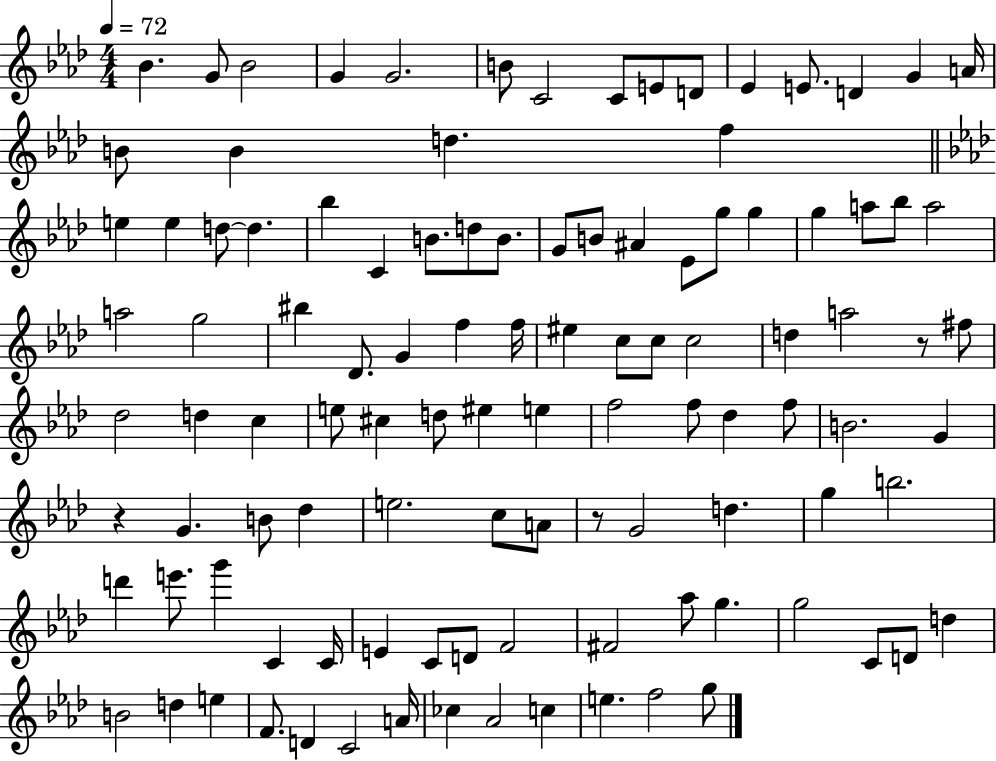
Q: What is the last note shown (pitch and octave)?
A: G5